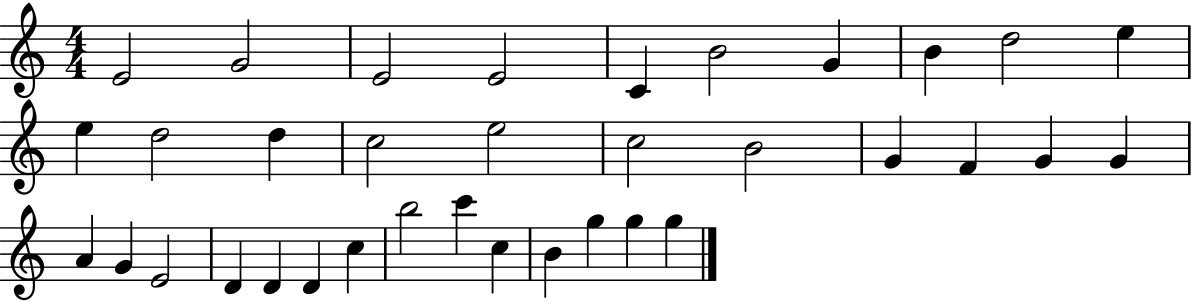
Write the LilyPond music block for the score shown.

{
  \clef treble
  \numericTimeSignature
  \time 4/4
  \key c \major
  e'2 g'2 | e'2 e'2 | c'4 b'2 g'4 | b'4 d''2 e''4 | \break e''4 d''2 d''4 | c''2 e''2 | c''2 b'2 | g'4 f'4 g'4 g'4 | \break a'4 g'4 e'2 | d'4 d'4 d'4 c''4 | b''2 c'''4 c''4 | b'4 g''4 g''4 g''4 | \break \bar "|."
}